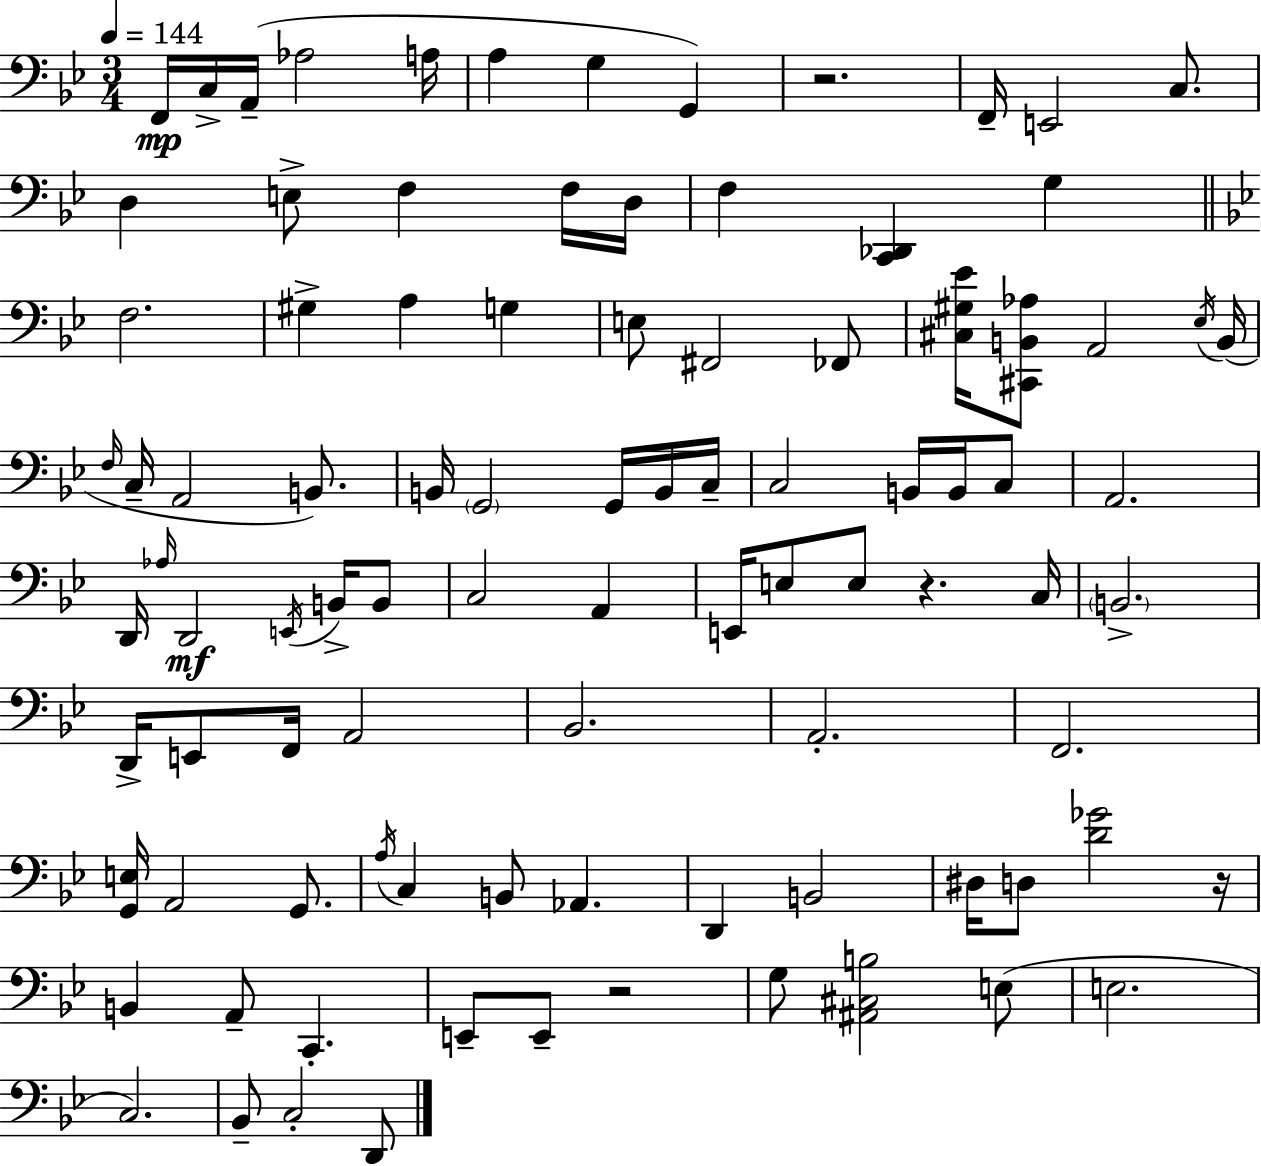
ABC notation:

X:1
T:
M:3/4
L:1/8
Q:1/4=144
K:Bb clef=bass
!mp!F,,/2 !accent!C,/2 (!tenuto!A,,/2 _A,4 =A,/2 | A,2 G,2 G,,2) | z6 | !tenuto!F,,/2 =E,,4 C,3/2 |
D,2 !accent!=E, F,2 F,/2 D,/2 | F,2 [C,,_D,,]2 G,2 ||
K:Bb clef=bass
F,6 | !accent!^G,2 A,2 =G,2 | =E, ^F,,4 _F,, | [^C,^G,E]/2 [^C,,=B,,_A,] =A,,4 {/E,/2} (=B,,/2 |
{F,/2} !tenuto!C,/2 A,,4 =B,,3/2) | =B,,/2 G,,4 G,,/2 =B,,/2 !tenuto!C,/2 | C,4 =B,,/2 =B,,/2 C, | A,,6 |
D,,/2 {_A,/2} !mf!D,,4 {/=E,,/2} !accent!=B,,/2 =B,, | C,4 A,,2 | =E,,/2 =E, =E, z3 C,/2 | !accent!=B,,6 |
!accent!D,,/2 =E,, F,,/2 A,,4 | B,,6 | .A,,6 | F,,6 |
[G,,=E,]/2 A,,4 G,,3/2 | {/A,/2} C,2 =B,, _A,,3 | D,,2 =B,,4 | ^D,/2 =D, [=D_G]4 z/2 |
=B,,2 !tenuto!A,, .C,,3 | !tenuto!=E,, !tenuto!=E,, z4 | G, [^A,,^C,=B,]4 (=E, | =E,6 |
C,6) | !tenuto!B,, .C,4 D,, |]